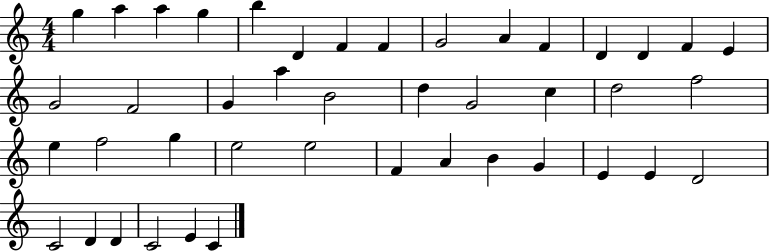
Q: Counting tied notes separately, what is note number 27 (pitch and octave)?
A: F5